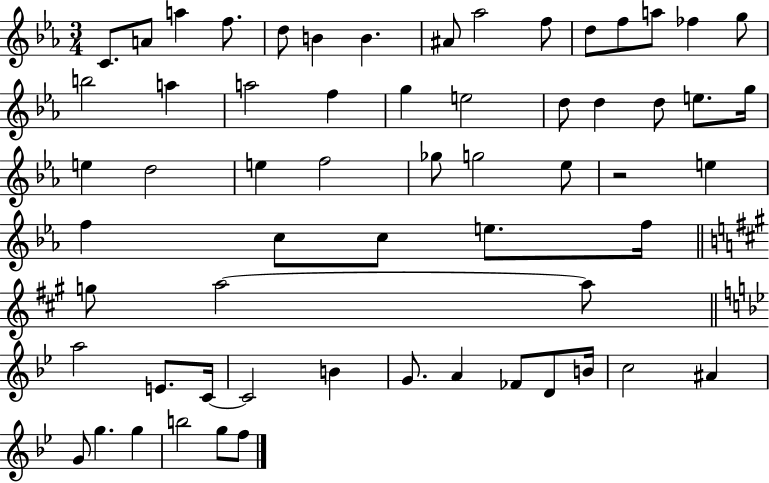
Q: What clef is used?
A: treble